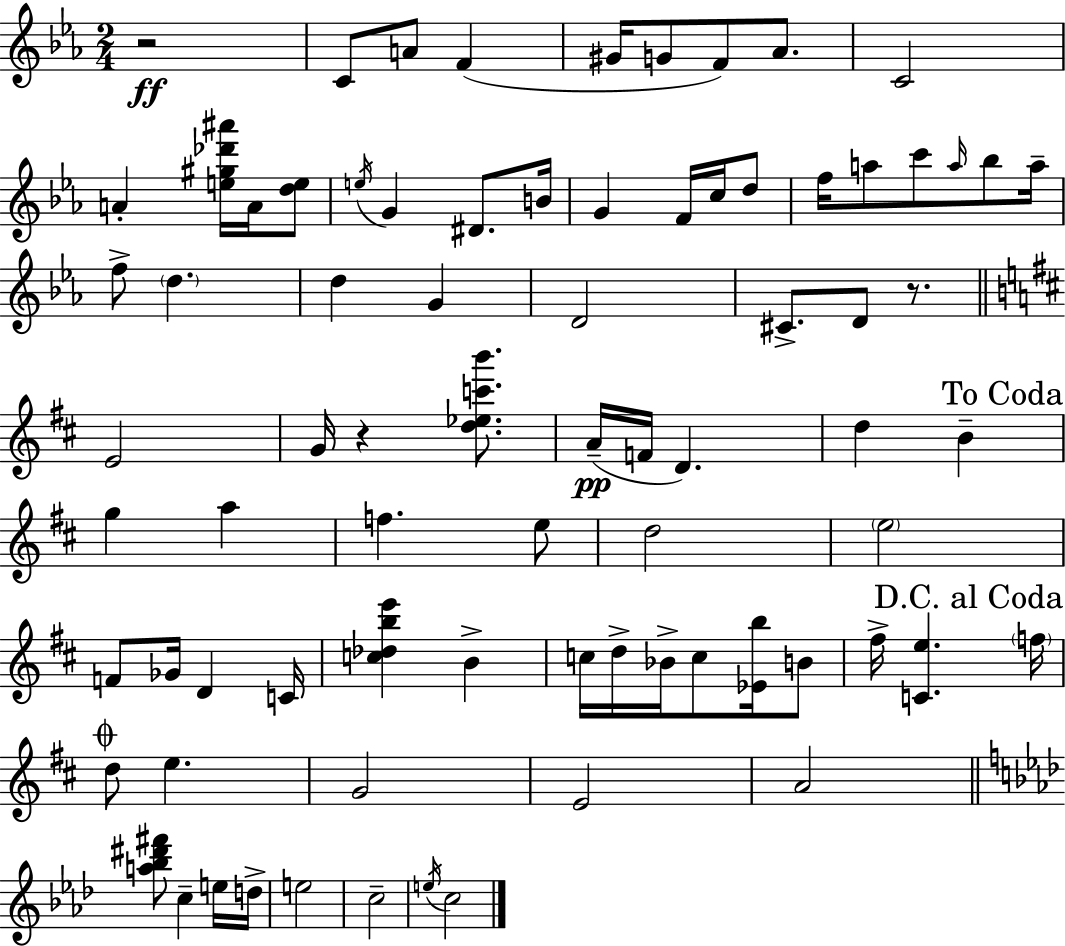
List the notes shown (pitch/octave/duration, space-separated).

R/h C4/e A4/e F4/q G#4/s G4/e F4/e Ab4/e. C4/h A4/q [E5,G#5,Db6,A#6]/s A4/s [D5,E5]/e {E5/s} G4/q D#4/e. B4/s G4/q F4/s C5/s D5/e F5/s A5/e C6/e {A5/s} Bb5/e A5/s F5/e D5/q. D5/q G4/q D4/h C#4/e. D4/e R/e. E4/h G4/s R/q [D5,Eb5,C6,B6]/e. A4/s F4/s D4/q. D5/q B4/q G5/q A5/q F5/q. E5/e D5/h E5/h F4/e Gb4/s D4/q C4/s [C5,Db5,B5,E6]/q B4/q C5/s D5/s Bb4/s C5/e [Eb4,B5]/s B4/e F#5/s [C4,E5]/q. F5/s D5/e E5/q. G4/h E4/h A4/h [A5,Bb5,D#6,F#6]/e C5/q E5/s D5/s E5/h C5/h {E5/s} C5/h